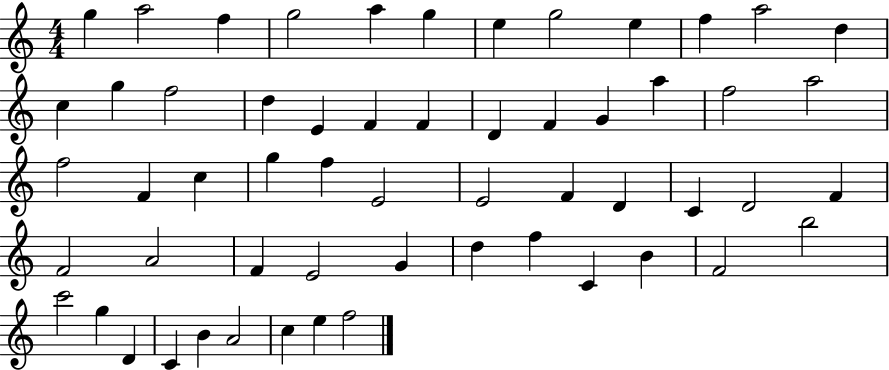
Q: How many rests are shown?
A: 0